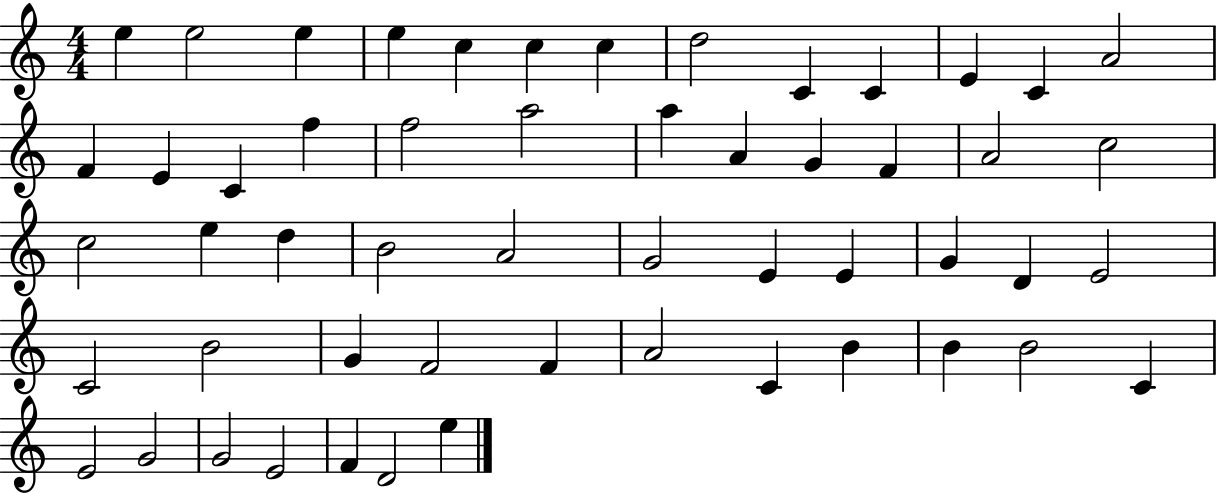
{
  \clef treble
  \numericTimeSignature
  \time 4/4
  \key c \major
  e''4 e''2 e''4 | e''4 c''4 c''4 c''4 | d''2 c'4 c'4 | e'4 c'4 a'2 | \break f'4 e'4 c'4 f''4 | f''2 a''2 | a''4 a'4 g'4 f'4 | a'2 c''2 | \break c''2 e''4 d''4 | b'2 a'2 | g'2 e'4 e'4 | g'4 d'4 e'2 | \break c'2 b'2 | g'4 f'2 f'4 | a'2 c'4 b'4 | b'4 b'2 c'4 | \break e'2 g'2 | g'2 e'2 | f'4 d'2 e''4 | \bar "|."
}